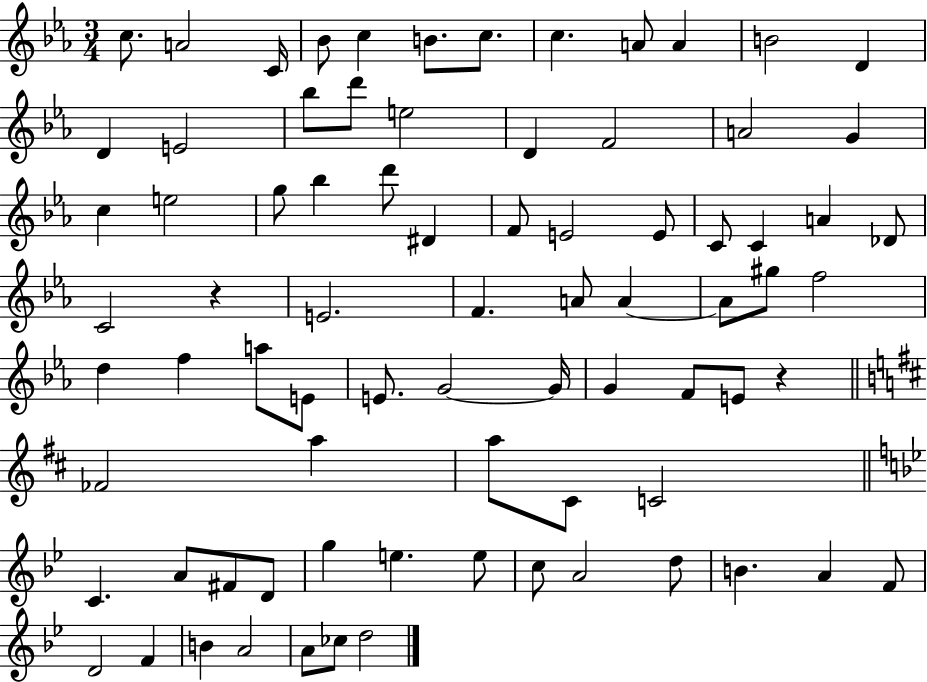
X:1
T:
M:3/4
L:1/8
K:Eb
c3/2 =A4 C/2 | B c2 =B3/2 c3/2 | c3 =A =A2 | =B4 D2 |
D2 =E4 | b d' =e4 | D2 F4 | =A4 G2 |
c2 =e4 | g b2 d' ^D2 | F =E4 =E | C C2 =A2 _D |
C4 z2 | =E6 | F3 =A =A2- | =A ^g f4 |
d2 f2 =a =E | =E3/2 G4- G/2 | G2 F =E z2 ||
K:Bm
_F4 a2 | a C =C4 ||
K:Bb
C3 A ^F D | g2 =e3 =e | c A4 d | =B3 A2 F |
D4 F2 | =B2 A4 | A _c d4 |]